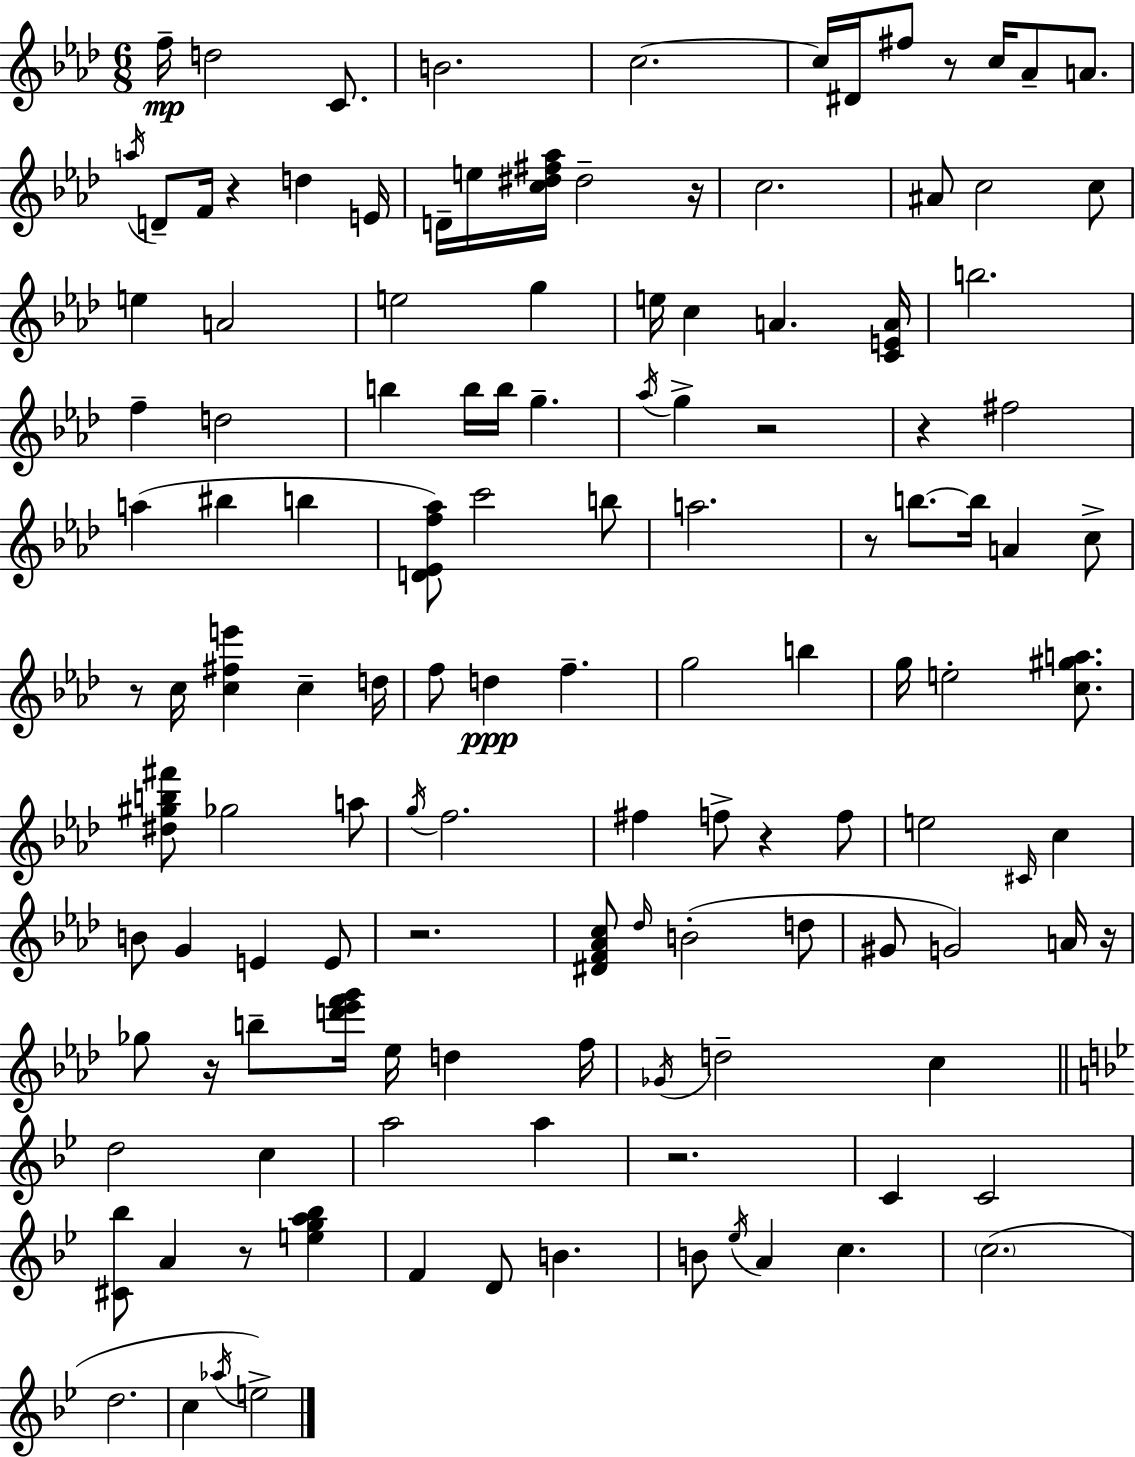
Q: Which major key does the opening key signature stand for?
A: Ab major